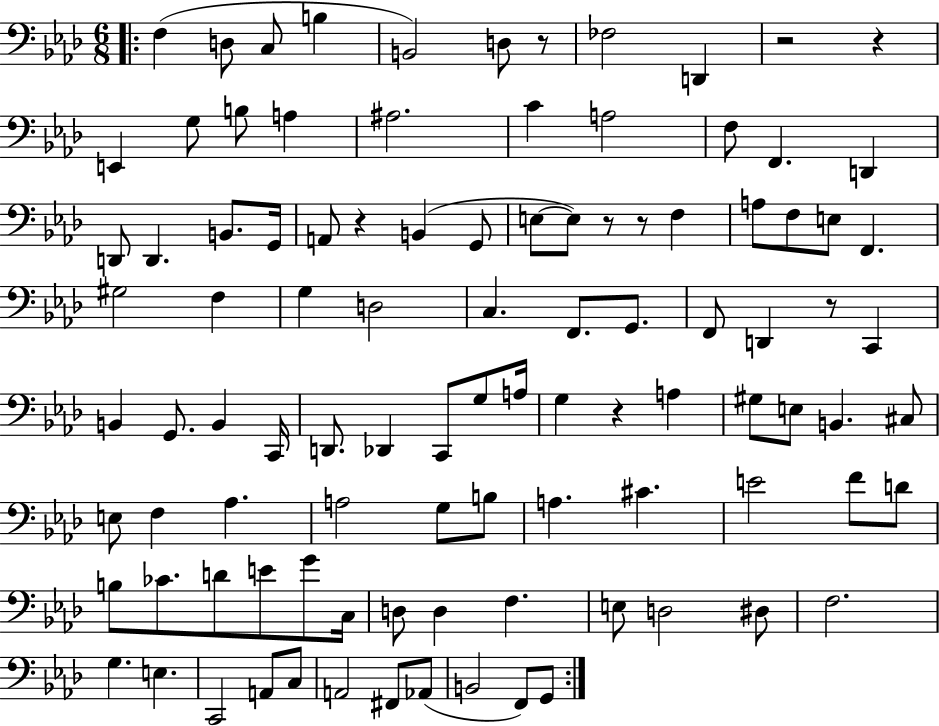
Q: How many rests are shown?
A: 8